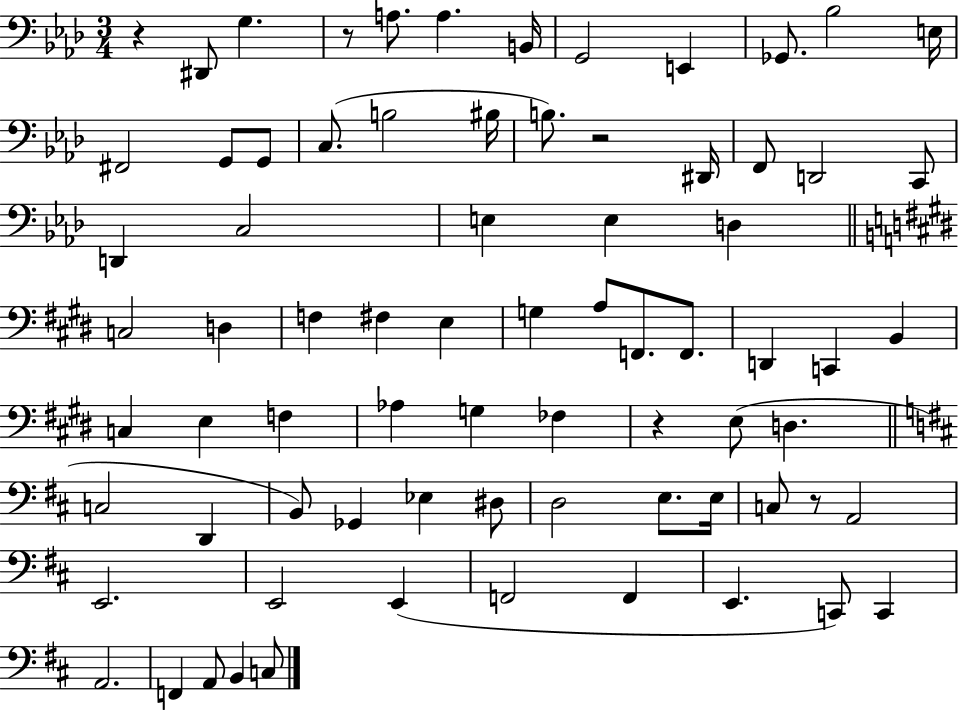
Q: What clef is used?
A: bass